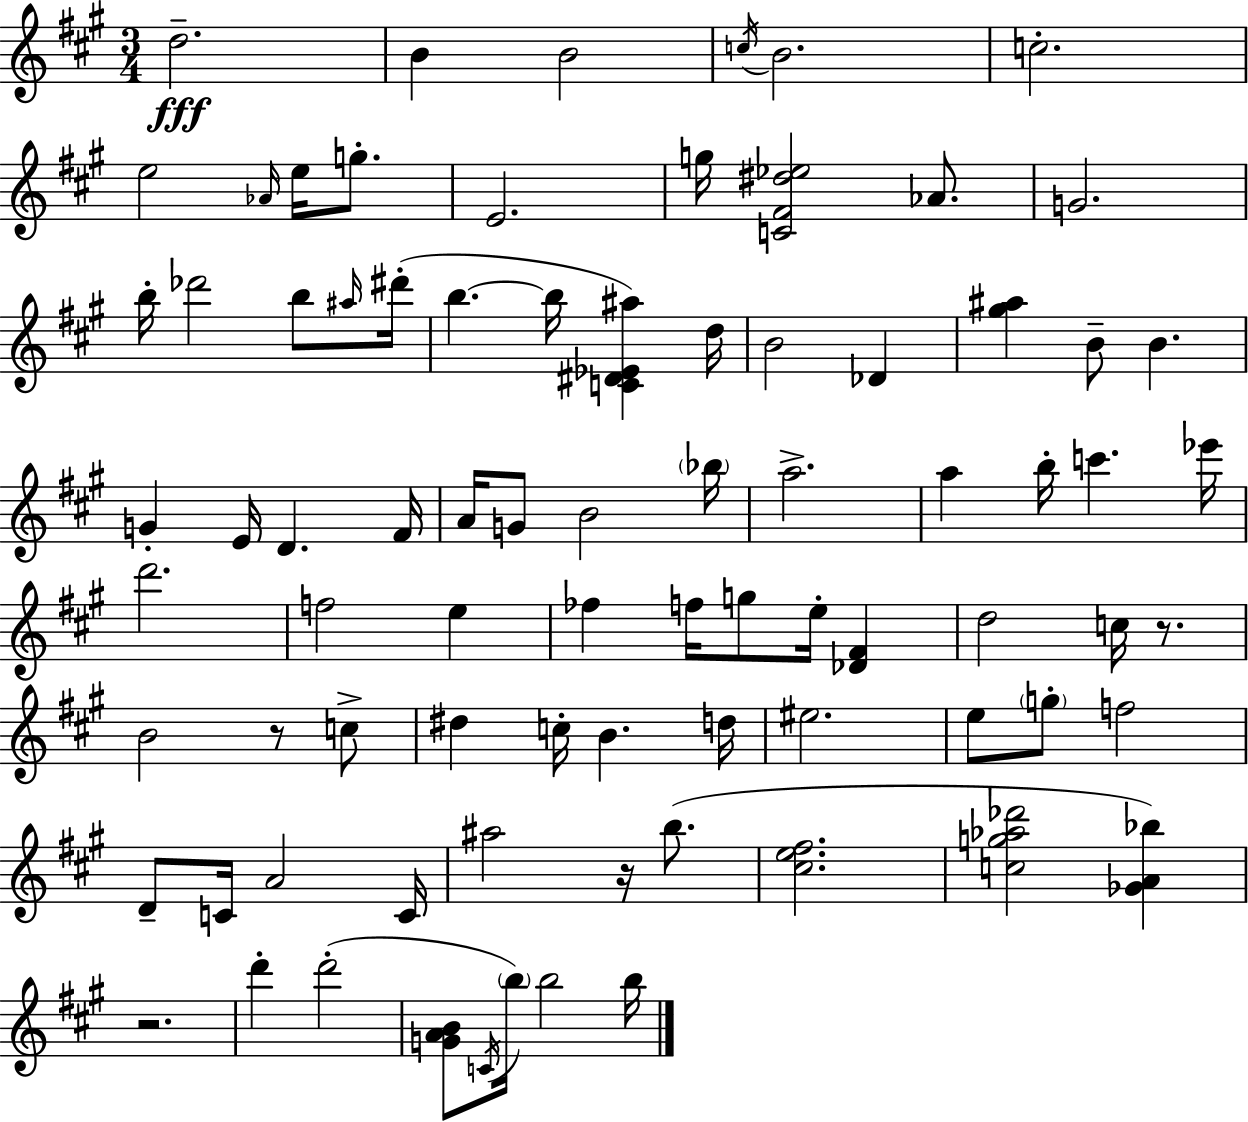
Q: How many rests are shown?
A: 4